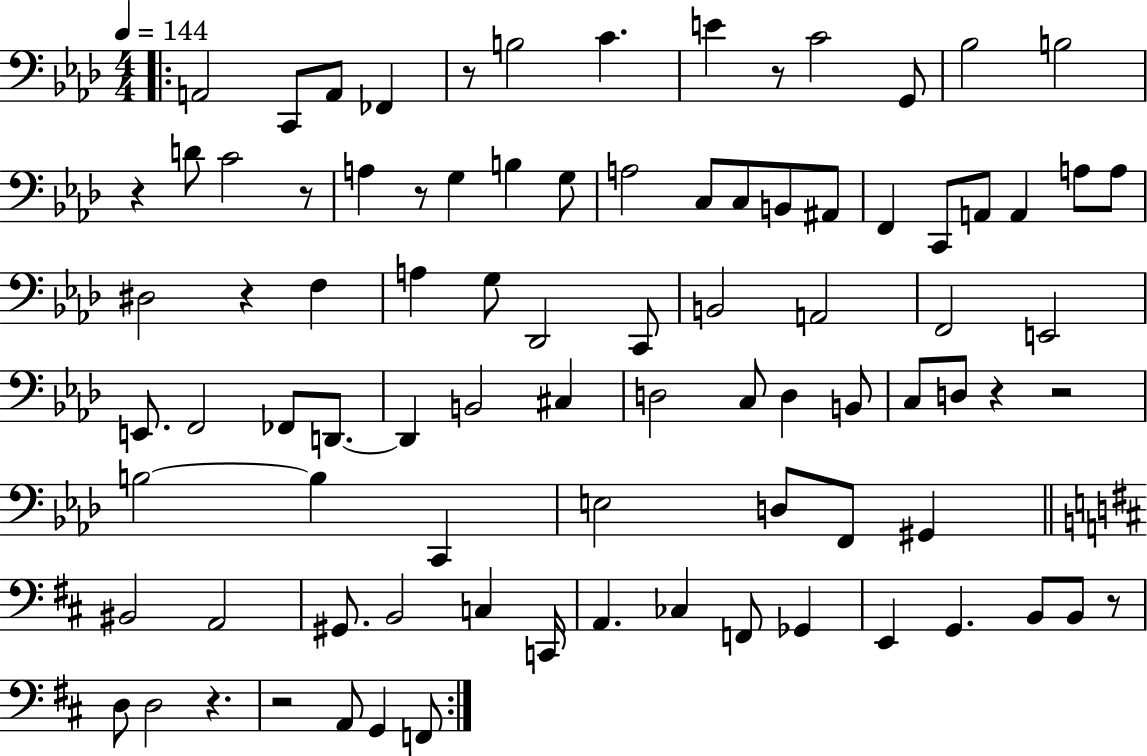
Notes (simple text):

A2/h C2/e A2/e Fb2/q R/e B3/h C4/q. E4/q R/e C4/h G2/e Bb3/h B3/h R/q D4/e C4/h R/e A3/q R/e G3/q B3/q G3/e A3/h C3/e C3/e B2/e A#2/e F2/q C2/e A2/e A2/q A3/e A3/e D#3/h R/q F3/q A3/q G3/e Db2/h C2/e B2/h A2/h F2/h E2/h E2/e. F2/h Fb2/e D2/e. D2/q B2/h C#3/q D3/h C3/e D3/q B2/e C3/e D3/e R/q R/h B3/h B3/q C2/q E3/h D3/e F2/e G#2/q B#2/h A2/h G#2/e. B2/h C3/q C2/s A2/q. Cb3/q F2/e Gb2/q E2/q G2/q. B2/e B2/e R/e D3/e D3/h R/q. R/h A2/e G2/q F2/e